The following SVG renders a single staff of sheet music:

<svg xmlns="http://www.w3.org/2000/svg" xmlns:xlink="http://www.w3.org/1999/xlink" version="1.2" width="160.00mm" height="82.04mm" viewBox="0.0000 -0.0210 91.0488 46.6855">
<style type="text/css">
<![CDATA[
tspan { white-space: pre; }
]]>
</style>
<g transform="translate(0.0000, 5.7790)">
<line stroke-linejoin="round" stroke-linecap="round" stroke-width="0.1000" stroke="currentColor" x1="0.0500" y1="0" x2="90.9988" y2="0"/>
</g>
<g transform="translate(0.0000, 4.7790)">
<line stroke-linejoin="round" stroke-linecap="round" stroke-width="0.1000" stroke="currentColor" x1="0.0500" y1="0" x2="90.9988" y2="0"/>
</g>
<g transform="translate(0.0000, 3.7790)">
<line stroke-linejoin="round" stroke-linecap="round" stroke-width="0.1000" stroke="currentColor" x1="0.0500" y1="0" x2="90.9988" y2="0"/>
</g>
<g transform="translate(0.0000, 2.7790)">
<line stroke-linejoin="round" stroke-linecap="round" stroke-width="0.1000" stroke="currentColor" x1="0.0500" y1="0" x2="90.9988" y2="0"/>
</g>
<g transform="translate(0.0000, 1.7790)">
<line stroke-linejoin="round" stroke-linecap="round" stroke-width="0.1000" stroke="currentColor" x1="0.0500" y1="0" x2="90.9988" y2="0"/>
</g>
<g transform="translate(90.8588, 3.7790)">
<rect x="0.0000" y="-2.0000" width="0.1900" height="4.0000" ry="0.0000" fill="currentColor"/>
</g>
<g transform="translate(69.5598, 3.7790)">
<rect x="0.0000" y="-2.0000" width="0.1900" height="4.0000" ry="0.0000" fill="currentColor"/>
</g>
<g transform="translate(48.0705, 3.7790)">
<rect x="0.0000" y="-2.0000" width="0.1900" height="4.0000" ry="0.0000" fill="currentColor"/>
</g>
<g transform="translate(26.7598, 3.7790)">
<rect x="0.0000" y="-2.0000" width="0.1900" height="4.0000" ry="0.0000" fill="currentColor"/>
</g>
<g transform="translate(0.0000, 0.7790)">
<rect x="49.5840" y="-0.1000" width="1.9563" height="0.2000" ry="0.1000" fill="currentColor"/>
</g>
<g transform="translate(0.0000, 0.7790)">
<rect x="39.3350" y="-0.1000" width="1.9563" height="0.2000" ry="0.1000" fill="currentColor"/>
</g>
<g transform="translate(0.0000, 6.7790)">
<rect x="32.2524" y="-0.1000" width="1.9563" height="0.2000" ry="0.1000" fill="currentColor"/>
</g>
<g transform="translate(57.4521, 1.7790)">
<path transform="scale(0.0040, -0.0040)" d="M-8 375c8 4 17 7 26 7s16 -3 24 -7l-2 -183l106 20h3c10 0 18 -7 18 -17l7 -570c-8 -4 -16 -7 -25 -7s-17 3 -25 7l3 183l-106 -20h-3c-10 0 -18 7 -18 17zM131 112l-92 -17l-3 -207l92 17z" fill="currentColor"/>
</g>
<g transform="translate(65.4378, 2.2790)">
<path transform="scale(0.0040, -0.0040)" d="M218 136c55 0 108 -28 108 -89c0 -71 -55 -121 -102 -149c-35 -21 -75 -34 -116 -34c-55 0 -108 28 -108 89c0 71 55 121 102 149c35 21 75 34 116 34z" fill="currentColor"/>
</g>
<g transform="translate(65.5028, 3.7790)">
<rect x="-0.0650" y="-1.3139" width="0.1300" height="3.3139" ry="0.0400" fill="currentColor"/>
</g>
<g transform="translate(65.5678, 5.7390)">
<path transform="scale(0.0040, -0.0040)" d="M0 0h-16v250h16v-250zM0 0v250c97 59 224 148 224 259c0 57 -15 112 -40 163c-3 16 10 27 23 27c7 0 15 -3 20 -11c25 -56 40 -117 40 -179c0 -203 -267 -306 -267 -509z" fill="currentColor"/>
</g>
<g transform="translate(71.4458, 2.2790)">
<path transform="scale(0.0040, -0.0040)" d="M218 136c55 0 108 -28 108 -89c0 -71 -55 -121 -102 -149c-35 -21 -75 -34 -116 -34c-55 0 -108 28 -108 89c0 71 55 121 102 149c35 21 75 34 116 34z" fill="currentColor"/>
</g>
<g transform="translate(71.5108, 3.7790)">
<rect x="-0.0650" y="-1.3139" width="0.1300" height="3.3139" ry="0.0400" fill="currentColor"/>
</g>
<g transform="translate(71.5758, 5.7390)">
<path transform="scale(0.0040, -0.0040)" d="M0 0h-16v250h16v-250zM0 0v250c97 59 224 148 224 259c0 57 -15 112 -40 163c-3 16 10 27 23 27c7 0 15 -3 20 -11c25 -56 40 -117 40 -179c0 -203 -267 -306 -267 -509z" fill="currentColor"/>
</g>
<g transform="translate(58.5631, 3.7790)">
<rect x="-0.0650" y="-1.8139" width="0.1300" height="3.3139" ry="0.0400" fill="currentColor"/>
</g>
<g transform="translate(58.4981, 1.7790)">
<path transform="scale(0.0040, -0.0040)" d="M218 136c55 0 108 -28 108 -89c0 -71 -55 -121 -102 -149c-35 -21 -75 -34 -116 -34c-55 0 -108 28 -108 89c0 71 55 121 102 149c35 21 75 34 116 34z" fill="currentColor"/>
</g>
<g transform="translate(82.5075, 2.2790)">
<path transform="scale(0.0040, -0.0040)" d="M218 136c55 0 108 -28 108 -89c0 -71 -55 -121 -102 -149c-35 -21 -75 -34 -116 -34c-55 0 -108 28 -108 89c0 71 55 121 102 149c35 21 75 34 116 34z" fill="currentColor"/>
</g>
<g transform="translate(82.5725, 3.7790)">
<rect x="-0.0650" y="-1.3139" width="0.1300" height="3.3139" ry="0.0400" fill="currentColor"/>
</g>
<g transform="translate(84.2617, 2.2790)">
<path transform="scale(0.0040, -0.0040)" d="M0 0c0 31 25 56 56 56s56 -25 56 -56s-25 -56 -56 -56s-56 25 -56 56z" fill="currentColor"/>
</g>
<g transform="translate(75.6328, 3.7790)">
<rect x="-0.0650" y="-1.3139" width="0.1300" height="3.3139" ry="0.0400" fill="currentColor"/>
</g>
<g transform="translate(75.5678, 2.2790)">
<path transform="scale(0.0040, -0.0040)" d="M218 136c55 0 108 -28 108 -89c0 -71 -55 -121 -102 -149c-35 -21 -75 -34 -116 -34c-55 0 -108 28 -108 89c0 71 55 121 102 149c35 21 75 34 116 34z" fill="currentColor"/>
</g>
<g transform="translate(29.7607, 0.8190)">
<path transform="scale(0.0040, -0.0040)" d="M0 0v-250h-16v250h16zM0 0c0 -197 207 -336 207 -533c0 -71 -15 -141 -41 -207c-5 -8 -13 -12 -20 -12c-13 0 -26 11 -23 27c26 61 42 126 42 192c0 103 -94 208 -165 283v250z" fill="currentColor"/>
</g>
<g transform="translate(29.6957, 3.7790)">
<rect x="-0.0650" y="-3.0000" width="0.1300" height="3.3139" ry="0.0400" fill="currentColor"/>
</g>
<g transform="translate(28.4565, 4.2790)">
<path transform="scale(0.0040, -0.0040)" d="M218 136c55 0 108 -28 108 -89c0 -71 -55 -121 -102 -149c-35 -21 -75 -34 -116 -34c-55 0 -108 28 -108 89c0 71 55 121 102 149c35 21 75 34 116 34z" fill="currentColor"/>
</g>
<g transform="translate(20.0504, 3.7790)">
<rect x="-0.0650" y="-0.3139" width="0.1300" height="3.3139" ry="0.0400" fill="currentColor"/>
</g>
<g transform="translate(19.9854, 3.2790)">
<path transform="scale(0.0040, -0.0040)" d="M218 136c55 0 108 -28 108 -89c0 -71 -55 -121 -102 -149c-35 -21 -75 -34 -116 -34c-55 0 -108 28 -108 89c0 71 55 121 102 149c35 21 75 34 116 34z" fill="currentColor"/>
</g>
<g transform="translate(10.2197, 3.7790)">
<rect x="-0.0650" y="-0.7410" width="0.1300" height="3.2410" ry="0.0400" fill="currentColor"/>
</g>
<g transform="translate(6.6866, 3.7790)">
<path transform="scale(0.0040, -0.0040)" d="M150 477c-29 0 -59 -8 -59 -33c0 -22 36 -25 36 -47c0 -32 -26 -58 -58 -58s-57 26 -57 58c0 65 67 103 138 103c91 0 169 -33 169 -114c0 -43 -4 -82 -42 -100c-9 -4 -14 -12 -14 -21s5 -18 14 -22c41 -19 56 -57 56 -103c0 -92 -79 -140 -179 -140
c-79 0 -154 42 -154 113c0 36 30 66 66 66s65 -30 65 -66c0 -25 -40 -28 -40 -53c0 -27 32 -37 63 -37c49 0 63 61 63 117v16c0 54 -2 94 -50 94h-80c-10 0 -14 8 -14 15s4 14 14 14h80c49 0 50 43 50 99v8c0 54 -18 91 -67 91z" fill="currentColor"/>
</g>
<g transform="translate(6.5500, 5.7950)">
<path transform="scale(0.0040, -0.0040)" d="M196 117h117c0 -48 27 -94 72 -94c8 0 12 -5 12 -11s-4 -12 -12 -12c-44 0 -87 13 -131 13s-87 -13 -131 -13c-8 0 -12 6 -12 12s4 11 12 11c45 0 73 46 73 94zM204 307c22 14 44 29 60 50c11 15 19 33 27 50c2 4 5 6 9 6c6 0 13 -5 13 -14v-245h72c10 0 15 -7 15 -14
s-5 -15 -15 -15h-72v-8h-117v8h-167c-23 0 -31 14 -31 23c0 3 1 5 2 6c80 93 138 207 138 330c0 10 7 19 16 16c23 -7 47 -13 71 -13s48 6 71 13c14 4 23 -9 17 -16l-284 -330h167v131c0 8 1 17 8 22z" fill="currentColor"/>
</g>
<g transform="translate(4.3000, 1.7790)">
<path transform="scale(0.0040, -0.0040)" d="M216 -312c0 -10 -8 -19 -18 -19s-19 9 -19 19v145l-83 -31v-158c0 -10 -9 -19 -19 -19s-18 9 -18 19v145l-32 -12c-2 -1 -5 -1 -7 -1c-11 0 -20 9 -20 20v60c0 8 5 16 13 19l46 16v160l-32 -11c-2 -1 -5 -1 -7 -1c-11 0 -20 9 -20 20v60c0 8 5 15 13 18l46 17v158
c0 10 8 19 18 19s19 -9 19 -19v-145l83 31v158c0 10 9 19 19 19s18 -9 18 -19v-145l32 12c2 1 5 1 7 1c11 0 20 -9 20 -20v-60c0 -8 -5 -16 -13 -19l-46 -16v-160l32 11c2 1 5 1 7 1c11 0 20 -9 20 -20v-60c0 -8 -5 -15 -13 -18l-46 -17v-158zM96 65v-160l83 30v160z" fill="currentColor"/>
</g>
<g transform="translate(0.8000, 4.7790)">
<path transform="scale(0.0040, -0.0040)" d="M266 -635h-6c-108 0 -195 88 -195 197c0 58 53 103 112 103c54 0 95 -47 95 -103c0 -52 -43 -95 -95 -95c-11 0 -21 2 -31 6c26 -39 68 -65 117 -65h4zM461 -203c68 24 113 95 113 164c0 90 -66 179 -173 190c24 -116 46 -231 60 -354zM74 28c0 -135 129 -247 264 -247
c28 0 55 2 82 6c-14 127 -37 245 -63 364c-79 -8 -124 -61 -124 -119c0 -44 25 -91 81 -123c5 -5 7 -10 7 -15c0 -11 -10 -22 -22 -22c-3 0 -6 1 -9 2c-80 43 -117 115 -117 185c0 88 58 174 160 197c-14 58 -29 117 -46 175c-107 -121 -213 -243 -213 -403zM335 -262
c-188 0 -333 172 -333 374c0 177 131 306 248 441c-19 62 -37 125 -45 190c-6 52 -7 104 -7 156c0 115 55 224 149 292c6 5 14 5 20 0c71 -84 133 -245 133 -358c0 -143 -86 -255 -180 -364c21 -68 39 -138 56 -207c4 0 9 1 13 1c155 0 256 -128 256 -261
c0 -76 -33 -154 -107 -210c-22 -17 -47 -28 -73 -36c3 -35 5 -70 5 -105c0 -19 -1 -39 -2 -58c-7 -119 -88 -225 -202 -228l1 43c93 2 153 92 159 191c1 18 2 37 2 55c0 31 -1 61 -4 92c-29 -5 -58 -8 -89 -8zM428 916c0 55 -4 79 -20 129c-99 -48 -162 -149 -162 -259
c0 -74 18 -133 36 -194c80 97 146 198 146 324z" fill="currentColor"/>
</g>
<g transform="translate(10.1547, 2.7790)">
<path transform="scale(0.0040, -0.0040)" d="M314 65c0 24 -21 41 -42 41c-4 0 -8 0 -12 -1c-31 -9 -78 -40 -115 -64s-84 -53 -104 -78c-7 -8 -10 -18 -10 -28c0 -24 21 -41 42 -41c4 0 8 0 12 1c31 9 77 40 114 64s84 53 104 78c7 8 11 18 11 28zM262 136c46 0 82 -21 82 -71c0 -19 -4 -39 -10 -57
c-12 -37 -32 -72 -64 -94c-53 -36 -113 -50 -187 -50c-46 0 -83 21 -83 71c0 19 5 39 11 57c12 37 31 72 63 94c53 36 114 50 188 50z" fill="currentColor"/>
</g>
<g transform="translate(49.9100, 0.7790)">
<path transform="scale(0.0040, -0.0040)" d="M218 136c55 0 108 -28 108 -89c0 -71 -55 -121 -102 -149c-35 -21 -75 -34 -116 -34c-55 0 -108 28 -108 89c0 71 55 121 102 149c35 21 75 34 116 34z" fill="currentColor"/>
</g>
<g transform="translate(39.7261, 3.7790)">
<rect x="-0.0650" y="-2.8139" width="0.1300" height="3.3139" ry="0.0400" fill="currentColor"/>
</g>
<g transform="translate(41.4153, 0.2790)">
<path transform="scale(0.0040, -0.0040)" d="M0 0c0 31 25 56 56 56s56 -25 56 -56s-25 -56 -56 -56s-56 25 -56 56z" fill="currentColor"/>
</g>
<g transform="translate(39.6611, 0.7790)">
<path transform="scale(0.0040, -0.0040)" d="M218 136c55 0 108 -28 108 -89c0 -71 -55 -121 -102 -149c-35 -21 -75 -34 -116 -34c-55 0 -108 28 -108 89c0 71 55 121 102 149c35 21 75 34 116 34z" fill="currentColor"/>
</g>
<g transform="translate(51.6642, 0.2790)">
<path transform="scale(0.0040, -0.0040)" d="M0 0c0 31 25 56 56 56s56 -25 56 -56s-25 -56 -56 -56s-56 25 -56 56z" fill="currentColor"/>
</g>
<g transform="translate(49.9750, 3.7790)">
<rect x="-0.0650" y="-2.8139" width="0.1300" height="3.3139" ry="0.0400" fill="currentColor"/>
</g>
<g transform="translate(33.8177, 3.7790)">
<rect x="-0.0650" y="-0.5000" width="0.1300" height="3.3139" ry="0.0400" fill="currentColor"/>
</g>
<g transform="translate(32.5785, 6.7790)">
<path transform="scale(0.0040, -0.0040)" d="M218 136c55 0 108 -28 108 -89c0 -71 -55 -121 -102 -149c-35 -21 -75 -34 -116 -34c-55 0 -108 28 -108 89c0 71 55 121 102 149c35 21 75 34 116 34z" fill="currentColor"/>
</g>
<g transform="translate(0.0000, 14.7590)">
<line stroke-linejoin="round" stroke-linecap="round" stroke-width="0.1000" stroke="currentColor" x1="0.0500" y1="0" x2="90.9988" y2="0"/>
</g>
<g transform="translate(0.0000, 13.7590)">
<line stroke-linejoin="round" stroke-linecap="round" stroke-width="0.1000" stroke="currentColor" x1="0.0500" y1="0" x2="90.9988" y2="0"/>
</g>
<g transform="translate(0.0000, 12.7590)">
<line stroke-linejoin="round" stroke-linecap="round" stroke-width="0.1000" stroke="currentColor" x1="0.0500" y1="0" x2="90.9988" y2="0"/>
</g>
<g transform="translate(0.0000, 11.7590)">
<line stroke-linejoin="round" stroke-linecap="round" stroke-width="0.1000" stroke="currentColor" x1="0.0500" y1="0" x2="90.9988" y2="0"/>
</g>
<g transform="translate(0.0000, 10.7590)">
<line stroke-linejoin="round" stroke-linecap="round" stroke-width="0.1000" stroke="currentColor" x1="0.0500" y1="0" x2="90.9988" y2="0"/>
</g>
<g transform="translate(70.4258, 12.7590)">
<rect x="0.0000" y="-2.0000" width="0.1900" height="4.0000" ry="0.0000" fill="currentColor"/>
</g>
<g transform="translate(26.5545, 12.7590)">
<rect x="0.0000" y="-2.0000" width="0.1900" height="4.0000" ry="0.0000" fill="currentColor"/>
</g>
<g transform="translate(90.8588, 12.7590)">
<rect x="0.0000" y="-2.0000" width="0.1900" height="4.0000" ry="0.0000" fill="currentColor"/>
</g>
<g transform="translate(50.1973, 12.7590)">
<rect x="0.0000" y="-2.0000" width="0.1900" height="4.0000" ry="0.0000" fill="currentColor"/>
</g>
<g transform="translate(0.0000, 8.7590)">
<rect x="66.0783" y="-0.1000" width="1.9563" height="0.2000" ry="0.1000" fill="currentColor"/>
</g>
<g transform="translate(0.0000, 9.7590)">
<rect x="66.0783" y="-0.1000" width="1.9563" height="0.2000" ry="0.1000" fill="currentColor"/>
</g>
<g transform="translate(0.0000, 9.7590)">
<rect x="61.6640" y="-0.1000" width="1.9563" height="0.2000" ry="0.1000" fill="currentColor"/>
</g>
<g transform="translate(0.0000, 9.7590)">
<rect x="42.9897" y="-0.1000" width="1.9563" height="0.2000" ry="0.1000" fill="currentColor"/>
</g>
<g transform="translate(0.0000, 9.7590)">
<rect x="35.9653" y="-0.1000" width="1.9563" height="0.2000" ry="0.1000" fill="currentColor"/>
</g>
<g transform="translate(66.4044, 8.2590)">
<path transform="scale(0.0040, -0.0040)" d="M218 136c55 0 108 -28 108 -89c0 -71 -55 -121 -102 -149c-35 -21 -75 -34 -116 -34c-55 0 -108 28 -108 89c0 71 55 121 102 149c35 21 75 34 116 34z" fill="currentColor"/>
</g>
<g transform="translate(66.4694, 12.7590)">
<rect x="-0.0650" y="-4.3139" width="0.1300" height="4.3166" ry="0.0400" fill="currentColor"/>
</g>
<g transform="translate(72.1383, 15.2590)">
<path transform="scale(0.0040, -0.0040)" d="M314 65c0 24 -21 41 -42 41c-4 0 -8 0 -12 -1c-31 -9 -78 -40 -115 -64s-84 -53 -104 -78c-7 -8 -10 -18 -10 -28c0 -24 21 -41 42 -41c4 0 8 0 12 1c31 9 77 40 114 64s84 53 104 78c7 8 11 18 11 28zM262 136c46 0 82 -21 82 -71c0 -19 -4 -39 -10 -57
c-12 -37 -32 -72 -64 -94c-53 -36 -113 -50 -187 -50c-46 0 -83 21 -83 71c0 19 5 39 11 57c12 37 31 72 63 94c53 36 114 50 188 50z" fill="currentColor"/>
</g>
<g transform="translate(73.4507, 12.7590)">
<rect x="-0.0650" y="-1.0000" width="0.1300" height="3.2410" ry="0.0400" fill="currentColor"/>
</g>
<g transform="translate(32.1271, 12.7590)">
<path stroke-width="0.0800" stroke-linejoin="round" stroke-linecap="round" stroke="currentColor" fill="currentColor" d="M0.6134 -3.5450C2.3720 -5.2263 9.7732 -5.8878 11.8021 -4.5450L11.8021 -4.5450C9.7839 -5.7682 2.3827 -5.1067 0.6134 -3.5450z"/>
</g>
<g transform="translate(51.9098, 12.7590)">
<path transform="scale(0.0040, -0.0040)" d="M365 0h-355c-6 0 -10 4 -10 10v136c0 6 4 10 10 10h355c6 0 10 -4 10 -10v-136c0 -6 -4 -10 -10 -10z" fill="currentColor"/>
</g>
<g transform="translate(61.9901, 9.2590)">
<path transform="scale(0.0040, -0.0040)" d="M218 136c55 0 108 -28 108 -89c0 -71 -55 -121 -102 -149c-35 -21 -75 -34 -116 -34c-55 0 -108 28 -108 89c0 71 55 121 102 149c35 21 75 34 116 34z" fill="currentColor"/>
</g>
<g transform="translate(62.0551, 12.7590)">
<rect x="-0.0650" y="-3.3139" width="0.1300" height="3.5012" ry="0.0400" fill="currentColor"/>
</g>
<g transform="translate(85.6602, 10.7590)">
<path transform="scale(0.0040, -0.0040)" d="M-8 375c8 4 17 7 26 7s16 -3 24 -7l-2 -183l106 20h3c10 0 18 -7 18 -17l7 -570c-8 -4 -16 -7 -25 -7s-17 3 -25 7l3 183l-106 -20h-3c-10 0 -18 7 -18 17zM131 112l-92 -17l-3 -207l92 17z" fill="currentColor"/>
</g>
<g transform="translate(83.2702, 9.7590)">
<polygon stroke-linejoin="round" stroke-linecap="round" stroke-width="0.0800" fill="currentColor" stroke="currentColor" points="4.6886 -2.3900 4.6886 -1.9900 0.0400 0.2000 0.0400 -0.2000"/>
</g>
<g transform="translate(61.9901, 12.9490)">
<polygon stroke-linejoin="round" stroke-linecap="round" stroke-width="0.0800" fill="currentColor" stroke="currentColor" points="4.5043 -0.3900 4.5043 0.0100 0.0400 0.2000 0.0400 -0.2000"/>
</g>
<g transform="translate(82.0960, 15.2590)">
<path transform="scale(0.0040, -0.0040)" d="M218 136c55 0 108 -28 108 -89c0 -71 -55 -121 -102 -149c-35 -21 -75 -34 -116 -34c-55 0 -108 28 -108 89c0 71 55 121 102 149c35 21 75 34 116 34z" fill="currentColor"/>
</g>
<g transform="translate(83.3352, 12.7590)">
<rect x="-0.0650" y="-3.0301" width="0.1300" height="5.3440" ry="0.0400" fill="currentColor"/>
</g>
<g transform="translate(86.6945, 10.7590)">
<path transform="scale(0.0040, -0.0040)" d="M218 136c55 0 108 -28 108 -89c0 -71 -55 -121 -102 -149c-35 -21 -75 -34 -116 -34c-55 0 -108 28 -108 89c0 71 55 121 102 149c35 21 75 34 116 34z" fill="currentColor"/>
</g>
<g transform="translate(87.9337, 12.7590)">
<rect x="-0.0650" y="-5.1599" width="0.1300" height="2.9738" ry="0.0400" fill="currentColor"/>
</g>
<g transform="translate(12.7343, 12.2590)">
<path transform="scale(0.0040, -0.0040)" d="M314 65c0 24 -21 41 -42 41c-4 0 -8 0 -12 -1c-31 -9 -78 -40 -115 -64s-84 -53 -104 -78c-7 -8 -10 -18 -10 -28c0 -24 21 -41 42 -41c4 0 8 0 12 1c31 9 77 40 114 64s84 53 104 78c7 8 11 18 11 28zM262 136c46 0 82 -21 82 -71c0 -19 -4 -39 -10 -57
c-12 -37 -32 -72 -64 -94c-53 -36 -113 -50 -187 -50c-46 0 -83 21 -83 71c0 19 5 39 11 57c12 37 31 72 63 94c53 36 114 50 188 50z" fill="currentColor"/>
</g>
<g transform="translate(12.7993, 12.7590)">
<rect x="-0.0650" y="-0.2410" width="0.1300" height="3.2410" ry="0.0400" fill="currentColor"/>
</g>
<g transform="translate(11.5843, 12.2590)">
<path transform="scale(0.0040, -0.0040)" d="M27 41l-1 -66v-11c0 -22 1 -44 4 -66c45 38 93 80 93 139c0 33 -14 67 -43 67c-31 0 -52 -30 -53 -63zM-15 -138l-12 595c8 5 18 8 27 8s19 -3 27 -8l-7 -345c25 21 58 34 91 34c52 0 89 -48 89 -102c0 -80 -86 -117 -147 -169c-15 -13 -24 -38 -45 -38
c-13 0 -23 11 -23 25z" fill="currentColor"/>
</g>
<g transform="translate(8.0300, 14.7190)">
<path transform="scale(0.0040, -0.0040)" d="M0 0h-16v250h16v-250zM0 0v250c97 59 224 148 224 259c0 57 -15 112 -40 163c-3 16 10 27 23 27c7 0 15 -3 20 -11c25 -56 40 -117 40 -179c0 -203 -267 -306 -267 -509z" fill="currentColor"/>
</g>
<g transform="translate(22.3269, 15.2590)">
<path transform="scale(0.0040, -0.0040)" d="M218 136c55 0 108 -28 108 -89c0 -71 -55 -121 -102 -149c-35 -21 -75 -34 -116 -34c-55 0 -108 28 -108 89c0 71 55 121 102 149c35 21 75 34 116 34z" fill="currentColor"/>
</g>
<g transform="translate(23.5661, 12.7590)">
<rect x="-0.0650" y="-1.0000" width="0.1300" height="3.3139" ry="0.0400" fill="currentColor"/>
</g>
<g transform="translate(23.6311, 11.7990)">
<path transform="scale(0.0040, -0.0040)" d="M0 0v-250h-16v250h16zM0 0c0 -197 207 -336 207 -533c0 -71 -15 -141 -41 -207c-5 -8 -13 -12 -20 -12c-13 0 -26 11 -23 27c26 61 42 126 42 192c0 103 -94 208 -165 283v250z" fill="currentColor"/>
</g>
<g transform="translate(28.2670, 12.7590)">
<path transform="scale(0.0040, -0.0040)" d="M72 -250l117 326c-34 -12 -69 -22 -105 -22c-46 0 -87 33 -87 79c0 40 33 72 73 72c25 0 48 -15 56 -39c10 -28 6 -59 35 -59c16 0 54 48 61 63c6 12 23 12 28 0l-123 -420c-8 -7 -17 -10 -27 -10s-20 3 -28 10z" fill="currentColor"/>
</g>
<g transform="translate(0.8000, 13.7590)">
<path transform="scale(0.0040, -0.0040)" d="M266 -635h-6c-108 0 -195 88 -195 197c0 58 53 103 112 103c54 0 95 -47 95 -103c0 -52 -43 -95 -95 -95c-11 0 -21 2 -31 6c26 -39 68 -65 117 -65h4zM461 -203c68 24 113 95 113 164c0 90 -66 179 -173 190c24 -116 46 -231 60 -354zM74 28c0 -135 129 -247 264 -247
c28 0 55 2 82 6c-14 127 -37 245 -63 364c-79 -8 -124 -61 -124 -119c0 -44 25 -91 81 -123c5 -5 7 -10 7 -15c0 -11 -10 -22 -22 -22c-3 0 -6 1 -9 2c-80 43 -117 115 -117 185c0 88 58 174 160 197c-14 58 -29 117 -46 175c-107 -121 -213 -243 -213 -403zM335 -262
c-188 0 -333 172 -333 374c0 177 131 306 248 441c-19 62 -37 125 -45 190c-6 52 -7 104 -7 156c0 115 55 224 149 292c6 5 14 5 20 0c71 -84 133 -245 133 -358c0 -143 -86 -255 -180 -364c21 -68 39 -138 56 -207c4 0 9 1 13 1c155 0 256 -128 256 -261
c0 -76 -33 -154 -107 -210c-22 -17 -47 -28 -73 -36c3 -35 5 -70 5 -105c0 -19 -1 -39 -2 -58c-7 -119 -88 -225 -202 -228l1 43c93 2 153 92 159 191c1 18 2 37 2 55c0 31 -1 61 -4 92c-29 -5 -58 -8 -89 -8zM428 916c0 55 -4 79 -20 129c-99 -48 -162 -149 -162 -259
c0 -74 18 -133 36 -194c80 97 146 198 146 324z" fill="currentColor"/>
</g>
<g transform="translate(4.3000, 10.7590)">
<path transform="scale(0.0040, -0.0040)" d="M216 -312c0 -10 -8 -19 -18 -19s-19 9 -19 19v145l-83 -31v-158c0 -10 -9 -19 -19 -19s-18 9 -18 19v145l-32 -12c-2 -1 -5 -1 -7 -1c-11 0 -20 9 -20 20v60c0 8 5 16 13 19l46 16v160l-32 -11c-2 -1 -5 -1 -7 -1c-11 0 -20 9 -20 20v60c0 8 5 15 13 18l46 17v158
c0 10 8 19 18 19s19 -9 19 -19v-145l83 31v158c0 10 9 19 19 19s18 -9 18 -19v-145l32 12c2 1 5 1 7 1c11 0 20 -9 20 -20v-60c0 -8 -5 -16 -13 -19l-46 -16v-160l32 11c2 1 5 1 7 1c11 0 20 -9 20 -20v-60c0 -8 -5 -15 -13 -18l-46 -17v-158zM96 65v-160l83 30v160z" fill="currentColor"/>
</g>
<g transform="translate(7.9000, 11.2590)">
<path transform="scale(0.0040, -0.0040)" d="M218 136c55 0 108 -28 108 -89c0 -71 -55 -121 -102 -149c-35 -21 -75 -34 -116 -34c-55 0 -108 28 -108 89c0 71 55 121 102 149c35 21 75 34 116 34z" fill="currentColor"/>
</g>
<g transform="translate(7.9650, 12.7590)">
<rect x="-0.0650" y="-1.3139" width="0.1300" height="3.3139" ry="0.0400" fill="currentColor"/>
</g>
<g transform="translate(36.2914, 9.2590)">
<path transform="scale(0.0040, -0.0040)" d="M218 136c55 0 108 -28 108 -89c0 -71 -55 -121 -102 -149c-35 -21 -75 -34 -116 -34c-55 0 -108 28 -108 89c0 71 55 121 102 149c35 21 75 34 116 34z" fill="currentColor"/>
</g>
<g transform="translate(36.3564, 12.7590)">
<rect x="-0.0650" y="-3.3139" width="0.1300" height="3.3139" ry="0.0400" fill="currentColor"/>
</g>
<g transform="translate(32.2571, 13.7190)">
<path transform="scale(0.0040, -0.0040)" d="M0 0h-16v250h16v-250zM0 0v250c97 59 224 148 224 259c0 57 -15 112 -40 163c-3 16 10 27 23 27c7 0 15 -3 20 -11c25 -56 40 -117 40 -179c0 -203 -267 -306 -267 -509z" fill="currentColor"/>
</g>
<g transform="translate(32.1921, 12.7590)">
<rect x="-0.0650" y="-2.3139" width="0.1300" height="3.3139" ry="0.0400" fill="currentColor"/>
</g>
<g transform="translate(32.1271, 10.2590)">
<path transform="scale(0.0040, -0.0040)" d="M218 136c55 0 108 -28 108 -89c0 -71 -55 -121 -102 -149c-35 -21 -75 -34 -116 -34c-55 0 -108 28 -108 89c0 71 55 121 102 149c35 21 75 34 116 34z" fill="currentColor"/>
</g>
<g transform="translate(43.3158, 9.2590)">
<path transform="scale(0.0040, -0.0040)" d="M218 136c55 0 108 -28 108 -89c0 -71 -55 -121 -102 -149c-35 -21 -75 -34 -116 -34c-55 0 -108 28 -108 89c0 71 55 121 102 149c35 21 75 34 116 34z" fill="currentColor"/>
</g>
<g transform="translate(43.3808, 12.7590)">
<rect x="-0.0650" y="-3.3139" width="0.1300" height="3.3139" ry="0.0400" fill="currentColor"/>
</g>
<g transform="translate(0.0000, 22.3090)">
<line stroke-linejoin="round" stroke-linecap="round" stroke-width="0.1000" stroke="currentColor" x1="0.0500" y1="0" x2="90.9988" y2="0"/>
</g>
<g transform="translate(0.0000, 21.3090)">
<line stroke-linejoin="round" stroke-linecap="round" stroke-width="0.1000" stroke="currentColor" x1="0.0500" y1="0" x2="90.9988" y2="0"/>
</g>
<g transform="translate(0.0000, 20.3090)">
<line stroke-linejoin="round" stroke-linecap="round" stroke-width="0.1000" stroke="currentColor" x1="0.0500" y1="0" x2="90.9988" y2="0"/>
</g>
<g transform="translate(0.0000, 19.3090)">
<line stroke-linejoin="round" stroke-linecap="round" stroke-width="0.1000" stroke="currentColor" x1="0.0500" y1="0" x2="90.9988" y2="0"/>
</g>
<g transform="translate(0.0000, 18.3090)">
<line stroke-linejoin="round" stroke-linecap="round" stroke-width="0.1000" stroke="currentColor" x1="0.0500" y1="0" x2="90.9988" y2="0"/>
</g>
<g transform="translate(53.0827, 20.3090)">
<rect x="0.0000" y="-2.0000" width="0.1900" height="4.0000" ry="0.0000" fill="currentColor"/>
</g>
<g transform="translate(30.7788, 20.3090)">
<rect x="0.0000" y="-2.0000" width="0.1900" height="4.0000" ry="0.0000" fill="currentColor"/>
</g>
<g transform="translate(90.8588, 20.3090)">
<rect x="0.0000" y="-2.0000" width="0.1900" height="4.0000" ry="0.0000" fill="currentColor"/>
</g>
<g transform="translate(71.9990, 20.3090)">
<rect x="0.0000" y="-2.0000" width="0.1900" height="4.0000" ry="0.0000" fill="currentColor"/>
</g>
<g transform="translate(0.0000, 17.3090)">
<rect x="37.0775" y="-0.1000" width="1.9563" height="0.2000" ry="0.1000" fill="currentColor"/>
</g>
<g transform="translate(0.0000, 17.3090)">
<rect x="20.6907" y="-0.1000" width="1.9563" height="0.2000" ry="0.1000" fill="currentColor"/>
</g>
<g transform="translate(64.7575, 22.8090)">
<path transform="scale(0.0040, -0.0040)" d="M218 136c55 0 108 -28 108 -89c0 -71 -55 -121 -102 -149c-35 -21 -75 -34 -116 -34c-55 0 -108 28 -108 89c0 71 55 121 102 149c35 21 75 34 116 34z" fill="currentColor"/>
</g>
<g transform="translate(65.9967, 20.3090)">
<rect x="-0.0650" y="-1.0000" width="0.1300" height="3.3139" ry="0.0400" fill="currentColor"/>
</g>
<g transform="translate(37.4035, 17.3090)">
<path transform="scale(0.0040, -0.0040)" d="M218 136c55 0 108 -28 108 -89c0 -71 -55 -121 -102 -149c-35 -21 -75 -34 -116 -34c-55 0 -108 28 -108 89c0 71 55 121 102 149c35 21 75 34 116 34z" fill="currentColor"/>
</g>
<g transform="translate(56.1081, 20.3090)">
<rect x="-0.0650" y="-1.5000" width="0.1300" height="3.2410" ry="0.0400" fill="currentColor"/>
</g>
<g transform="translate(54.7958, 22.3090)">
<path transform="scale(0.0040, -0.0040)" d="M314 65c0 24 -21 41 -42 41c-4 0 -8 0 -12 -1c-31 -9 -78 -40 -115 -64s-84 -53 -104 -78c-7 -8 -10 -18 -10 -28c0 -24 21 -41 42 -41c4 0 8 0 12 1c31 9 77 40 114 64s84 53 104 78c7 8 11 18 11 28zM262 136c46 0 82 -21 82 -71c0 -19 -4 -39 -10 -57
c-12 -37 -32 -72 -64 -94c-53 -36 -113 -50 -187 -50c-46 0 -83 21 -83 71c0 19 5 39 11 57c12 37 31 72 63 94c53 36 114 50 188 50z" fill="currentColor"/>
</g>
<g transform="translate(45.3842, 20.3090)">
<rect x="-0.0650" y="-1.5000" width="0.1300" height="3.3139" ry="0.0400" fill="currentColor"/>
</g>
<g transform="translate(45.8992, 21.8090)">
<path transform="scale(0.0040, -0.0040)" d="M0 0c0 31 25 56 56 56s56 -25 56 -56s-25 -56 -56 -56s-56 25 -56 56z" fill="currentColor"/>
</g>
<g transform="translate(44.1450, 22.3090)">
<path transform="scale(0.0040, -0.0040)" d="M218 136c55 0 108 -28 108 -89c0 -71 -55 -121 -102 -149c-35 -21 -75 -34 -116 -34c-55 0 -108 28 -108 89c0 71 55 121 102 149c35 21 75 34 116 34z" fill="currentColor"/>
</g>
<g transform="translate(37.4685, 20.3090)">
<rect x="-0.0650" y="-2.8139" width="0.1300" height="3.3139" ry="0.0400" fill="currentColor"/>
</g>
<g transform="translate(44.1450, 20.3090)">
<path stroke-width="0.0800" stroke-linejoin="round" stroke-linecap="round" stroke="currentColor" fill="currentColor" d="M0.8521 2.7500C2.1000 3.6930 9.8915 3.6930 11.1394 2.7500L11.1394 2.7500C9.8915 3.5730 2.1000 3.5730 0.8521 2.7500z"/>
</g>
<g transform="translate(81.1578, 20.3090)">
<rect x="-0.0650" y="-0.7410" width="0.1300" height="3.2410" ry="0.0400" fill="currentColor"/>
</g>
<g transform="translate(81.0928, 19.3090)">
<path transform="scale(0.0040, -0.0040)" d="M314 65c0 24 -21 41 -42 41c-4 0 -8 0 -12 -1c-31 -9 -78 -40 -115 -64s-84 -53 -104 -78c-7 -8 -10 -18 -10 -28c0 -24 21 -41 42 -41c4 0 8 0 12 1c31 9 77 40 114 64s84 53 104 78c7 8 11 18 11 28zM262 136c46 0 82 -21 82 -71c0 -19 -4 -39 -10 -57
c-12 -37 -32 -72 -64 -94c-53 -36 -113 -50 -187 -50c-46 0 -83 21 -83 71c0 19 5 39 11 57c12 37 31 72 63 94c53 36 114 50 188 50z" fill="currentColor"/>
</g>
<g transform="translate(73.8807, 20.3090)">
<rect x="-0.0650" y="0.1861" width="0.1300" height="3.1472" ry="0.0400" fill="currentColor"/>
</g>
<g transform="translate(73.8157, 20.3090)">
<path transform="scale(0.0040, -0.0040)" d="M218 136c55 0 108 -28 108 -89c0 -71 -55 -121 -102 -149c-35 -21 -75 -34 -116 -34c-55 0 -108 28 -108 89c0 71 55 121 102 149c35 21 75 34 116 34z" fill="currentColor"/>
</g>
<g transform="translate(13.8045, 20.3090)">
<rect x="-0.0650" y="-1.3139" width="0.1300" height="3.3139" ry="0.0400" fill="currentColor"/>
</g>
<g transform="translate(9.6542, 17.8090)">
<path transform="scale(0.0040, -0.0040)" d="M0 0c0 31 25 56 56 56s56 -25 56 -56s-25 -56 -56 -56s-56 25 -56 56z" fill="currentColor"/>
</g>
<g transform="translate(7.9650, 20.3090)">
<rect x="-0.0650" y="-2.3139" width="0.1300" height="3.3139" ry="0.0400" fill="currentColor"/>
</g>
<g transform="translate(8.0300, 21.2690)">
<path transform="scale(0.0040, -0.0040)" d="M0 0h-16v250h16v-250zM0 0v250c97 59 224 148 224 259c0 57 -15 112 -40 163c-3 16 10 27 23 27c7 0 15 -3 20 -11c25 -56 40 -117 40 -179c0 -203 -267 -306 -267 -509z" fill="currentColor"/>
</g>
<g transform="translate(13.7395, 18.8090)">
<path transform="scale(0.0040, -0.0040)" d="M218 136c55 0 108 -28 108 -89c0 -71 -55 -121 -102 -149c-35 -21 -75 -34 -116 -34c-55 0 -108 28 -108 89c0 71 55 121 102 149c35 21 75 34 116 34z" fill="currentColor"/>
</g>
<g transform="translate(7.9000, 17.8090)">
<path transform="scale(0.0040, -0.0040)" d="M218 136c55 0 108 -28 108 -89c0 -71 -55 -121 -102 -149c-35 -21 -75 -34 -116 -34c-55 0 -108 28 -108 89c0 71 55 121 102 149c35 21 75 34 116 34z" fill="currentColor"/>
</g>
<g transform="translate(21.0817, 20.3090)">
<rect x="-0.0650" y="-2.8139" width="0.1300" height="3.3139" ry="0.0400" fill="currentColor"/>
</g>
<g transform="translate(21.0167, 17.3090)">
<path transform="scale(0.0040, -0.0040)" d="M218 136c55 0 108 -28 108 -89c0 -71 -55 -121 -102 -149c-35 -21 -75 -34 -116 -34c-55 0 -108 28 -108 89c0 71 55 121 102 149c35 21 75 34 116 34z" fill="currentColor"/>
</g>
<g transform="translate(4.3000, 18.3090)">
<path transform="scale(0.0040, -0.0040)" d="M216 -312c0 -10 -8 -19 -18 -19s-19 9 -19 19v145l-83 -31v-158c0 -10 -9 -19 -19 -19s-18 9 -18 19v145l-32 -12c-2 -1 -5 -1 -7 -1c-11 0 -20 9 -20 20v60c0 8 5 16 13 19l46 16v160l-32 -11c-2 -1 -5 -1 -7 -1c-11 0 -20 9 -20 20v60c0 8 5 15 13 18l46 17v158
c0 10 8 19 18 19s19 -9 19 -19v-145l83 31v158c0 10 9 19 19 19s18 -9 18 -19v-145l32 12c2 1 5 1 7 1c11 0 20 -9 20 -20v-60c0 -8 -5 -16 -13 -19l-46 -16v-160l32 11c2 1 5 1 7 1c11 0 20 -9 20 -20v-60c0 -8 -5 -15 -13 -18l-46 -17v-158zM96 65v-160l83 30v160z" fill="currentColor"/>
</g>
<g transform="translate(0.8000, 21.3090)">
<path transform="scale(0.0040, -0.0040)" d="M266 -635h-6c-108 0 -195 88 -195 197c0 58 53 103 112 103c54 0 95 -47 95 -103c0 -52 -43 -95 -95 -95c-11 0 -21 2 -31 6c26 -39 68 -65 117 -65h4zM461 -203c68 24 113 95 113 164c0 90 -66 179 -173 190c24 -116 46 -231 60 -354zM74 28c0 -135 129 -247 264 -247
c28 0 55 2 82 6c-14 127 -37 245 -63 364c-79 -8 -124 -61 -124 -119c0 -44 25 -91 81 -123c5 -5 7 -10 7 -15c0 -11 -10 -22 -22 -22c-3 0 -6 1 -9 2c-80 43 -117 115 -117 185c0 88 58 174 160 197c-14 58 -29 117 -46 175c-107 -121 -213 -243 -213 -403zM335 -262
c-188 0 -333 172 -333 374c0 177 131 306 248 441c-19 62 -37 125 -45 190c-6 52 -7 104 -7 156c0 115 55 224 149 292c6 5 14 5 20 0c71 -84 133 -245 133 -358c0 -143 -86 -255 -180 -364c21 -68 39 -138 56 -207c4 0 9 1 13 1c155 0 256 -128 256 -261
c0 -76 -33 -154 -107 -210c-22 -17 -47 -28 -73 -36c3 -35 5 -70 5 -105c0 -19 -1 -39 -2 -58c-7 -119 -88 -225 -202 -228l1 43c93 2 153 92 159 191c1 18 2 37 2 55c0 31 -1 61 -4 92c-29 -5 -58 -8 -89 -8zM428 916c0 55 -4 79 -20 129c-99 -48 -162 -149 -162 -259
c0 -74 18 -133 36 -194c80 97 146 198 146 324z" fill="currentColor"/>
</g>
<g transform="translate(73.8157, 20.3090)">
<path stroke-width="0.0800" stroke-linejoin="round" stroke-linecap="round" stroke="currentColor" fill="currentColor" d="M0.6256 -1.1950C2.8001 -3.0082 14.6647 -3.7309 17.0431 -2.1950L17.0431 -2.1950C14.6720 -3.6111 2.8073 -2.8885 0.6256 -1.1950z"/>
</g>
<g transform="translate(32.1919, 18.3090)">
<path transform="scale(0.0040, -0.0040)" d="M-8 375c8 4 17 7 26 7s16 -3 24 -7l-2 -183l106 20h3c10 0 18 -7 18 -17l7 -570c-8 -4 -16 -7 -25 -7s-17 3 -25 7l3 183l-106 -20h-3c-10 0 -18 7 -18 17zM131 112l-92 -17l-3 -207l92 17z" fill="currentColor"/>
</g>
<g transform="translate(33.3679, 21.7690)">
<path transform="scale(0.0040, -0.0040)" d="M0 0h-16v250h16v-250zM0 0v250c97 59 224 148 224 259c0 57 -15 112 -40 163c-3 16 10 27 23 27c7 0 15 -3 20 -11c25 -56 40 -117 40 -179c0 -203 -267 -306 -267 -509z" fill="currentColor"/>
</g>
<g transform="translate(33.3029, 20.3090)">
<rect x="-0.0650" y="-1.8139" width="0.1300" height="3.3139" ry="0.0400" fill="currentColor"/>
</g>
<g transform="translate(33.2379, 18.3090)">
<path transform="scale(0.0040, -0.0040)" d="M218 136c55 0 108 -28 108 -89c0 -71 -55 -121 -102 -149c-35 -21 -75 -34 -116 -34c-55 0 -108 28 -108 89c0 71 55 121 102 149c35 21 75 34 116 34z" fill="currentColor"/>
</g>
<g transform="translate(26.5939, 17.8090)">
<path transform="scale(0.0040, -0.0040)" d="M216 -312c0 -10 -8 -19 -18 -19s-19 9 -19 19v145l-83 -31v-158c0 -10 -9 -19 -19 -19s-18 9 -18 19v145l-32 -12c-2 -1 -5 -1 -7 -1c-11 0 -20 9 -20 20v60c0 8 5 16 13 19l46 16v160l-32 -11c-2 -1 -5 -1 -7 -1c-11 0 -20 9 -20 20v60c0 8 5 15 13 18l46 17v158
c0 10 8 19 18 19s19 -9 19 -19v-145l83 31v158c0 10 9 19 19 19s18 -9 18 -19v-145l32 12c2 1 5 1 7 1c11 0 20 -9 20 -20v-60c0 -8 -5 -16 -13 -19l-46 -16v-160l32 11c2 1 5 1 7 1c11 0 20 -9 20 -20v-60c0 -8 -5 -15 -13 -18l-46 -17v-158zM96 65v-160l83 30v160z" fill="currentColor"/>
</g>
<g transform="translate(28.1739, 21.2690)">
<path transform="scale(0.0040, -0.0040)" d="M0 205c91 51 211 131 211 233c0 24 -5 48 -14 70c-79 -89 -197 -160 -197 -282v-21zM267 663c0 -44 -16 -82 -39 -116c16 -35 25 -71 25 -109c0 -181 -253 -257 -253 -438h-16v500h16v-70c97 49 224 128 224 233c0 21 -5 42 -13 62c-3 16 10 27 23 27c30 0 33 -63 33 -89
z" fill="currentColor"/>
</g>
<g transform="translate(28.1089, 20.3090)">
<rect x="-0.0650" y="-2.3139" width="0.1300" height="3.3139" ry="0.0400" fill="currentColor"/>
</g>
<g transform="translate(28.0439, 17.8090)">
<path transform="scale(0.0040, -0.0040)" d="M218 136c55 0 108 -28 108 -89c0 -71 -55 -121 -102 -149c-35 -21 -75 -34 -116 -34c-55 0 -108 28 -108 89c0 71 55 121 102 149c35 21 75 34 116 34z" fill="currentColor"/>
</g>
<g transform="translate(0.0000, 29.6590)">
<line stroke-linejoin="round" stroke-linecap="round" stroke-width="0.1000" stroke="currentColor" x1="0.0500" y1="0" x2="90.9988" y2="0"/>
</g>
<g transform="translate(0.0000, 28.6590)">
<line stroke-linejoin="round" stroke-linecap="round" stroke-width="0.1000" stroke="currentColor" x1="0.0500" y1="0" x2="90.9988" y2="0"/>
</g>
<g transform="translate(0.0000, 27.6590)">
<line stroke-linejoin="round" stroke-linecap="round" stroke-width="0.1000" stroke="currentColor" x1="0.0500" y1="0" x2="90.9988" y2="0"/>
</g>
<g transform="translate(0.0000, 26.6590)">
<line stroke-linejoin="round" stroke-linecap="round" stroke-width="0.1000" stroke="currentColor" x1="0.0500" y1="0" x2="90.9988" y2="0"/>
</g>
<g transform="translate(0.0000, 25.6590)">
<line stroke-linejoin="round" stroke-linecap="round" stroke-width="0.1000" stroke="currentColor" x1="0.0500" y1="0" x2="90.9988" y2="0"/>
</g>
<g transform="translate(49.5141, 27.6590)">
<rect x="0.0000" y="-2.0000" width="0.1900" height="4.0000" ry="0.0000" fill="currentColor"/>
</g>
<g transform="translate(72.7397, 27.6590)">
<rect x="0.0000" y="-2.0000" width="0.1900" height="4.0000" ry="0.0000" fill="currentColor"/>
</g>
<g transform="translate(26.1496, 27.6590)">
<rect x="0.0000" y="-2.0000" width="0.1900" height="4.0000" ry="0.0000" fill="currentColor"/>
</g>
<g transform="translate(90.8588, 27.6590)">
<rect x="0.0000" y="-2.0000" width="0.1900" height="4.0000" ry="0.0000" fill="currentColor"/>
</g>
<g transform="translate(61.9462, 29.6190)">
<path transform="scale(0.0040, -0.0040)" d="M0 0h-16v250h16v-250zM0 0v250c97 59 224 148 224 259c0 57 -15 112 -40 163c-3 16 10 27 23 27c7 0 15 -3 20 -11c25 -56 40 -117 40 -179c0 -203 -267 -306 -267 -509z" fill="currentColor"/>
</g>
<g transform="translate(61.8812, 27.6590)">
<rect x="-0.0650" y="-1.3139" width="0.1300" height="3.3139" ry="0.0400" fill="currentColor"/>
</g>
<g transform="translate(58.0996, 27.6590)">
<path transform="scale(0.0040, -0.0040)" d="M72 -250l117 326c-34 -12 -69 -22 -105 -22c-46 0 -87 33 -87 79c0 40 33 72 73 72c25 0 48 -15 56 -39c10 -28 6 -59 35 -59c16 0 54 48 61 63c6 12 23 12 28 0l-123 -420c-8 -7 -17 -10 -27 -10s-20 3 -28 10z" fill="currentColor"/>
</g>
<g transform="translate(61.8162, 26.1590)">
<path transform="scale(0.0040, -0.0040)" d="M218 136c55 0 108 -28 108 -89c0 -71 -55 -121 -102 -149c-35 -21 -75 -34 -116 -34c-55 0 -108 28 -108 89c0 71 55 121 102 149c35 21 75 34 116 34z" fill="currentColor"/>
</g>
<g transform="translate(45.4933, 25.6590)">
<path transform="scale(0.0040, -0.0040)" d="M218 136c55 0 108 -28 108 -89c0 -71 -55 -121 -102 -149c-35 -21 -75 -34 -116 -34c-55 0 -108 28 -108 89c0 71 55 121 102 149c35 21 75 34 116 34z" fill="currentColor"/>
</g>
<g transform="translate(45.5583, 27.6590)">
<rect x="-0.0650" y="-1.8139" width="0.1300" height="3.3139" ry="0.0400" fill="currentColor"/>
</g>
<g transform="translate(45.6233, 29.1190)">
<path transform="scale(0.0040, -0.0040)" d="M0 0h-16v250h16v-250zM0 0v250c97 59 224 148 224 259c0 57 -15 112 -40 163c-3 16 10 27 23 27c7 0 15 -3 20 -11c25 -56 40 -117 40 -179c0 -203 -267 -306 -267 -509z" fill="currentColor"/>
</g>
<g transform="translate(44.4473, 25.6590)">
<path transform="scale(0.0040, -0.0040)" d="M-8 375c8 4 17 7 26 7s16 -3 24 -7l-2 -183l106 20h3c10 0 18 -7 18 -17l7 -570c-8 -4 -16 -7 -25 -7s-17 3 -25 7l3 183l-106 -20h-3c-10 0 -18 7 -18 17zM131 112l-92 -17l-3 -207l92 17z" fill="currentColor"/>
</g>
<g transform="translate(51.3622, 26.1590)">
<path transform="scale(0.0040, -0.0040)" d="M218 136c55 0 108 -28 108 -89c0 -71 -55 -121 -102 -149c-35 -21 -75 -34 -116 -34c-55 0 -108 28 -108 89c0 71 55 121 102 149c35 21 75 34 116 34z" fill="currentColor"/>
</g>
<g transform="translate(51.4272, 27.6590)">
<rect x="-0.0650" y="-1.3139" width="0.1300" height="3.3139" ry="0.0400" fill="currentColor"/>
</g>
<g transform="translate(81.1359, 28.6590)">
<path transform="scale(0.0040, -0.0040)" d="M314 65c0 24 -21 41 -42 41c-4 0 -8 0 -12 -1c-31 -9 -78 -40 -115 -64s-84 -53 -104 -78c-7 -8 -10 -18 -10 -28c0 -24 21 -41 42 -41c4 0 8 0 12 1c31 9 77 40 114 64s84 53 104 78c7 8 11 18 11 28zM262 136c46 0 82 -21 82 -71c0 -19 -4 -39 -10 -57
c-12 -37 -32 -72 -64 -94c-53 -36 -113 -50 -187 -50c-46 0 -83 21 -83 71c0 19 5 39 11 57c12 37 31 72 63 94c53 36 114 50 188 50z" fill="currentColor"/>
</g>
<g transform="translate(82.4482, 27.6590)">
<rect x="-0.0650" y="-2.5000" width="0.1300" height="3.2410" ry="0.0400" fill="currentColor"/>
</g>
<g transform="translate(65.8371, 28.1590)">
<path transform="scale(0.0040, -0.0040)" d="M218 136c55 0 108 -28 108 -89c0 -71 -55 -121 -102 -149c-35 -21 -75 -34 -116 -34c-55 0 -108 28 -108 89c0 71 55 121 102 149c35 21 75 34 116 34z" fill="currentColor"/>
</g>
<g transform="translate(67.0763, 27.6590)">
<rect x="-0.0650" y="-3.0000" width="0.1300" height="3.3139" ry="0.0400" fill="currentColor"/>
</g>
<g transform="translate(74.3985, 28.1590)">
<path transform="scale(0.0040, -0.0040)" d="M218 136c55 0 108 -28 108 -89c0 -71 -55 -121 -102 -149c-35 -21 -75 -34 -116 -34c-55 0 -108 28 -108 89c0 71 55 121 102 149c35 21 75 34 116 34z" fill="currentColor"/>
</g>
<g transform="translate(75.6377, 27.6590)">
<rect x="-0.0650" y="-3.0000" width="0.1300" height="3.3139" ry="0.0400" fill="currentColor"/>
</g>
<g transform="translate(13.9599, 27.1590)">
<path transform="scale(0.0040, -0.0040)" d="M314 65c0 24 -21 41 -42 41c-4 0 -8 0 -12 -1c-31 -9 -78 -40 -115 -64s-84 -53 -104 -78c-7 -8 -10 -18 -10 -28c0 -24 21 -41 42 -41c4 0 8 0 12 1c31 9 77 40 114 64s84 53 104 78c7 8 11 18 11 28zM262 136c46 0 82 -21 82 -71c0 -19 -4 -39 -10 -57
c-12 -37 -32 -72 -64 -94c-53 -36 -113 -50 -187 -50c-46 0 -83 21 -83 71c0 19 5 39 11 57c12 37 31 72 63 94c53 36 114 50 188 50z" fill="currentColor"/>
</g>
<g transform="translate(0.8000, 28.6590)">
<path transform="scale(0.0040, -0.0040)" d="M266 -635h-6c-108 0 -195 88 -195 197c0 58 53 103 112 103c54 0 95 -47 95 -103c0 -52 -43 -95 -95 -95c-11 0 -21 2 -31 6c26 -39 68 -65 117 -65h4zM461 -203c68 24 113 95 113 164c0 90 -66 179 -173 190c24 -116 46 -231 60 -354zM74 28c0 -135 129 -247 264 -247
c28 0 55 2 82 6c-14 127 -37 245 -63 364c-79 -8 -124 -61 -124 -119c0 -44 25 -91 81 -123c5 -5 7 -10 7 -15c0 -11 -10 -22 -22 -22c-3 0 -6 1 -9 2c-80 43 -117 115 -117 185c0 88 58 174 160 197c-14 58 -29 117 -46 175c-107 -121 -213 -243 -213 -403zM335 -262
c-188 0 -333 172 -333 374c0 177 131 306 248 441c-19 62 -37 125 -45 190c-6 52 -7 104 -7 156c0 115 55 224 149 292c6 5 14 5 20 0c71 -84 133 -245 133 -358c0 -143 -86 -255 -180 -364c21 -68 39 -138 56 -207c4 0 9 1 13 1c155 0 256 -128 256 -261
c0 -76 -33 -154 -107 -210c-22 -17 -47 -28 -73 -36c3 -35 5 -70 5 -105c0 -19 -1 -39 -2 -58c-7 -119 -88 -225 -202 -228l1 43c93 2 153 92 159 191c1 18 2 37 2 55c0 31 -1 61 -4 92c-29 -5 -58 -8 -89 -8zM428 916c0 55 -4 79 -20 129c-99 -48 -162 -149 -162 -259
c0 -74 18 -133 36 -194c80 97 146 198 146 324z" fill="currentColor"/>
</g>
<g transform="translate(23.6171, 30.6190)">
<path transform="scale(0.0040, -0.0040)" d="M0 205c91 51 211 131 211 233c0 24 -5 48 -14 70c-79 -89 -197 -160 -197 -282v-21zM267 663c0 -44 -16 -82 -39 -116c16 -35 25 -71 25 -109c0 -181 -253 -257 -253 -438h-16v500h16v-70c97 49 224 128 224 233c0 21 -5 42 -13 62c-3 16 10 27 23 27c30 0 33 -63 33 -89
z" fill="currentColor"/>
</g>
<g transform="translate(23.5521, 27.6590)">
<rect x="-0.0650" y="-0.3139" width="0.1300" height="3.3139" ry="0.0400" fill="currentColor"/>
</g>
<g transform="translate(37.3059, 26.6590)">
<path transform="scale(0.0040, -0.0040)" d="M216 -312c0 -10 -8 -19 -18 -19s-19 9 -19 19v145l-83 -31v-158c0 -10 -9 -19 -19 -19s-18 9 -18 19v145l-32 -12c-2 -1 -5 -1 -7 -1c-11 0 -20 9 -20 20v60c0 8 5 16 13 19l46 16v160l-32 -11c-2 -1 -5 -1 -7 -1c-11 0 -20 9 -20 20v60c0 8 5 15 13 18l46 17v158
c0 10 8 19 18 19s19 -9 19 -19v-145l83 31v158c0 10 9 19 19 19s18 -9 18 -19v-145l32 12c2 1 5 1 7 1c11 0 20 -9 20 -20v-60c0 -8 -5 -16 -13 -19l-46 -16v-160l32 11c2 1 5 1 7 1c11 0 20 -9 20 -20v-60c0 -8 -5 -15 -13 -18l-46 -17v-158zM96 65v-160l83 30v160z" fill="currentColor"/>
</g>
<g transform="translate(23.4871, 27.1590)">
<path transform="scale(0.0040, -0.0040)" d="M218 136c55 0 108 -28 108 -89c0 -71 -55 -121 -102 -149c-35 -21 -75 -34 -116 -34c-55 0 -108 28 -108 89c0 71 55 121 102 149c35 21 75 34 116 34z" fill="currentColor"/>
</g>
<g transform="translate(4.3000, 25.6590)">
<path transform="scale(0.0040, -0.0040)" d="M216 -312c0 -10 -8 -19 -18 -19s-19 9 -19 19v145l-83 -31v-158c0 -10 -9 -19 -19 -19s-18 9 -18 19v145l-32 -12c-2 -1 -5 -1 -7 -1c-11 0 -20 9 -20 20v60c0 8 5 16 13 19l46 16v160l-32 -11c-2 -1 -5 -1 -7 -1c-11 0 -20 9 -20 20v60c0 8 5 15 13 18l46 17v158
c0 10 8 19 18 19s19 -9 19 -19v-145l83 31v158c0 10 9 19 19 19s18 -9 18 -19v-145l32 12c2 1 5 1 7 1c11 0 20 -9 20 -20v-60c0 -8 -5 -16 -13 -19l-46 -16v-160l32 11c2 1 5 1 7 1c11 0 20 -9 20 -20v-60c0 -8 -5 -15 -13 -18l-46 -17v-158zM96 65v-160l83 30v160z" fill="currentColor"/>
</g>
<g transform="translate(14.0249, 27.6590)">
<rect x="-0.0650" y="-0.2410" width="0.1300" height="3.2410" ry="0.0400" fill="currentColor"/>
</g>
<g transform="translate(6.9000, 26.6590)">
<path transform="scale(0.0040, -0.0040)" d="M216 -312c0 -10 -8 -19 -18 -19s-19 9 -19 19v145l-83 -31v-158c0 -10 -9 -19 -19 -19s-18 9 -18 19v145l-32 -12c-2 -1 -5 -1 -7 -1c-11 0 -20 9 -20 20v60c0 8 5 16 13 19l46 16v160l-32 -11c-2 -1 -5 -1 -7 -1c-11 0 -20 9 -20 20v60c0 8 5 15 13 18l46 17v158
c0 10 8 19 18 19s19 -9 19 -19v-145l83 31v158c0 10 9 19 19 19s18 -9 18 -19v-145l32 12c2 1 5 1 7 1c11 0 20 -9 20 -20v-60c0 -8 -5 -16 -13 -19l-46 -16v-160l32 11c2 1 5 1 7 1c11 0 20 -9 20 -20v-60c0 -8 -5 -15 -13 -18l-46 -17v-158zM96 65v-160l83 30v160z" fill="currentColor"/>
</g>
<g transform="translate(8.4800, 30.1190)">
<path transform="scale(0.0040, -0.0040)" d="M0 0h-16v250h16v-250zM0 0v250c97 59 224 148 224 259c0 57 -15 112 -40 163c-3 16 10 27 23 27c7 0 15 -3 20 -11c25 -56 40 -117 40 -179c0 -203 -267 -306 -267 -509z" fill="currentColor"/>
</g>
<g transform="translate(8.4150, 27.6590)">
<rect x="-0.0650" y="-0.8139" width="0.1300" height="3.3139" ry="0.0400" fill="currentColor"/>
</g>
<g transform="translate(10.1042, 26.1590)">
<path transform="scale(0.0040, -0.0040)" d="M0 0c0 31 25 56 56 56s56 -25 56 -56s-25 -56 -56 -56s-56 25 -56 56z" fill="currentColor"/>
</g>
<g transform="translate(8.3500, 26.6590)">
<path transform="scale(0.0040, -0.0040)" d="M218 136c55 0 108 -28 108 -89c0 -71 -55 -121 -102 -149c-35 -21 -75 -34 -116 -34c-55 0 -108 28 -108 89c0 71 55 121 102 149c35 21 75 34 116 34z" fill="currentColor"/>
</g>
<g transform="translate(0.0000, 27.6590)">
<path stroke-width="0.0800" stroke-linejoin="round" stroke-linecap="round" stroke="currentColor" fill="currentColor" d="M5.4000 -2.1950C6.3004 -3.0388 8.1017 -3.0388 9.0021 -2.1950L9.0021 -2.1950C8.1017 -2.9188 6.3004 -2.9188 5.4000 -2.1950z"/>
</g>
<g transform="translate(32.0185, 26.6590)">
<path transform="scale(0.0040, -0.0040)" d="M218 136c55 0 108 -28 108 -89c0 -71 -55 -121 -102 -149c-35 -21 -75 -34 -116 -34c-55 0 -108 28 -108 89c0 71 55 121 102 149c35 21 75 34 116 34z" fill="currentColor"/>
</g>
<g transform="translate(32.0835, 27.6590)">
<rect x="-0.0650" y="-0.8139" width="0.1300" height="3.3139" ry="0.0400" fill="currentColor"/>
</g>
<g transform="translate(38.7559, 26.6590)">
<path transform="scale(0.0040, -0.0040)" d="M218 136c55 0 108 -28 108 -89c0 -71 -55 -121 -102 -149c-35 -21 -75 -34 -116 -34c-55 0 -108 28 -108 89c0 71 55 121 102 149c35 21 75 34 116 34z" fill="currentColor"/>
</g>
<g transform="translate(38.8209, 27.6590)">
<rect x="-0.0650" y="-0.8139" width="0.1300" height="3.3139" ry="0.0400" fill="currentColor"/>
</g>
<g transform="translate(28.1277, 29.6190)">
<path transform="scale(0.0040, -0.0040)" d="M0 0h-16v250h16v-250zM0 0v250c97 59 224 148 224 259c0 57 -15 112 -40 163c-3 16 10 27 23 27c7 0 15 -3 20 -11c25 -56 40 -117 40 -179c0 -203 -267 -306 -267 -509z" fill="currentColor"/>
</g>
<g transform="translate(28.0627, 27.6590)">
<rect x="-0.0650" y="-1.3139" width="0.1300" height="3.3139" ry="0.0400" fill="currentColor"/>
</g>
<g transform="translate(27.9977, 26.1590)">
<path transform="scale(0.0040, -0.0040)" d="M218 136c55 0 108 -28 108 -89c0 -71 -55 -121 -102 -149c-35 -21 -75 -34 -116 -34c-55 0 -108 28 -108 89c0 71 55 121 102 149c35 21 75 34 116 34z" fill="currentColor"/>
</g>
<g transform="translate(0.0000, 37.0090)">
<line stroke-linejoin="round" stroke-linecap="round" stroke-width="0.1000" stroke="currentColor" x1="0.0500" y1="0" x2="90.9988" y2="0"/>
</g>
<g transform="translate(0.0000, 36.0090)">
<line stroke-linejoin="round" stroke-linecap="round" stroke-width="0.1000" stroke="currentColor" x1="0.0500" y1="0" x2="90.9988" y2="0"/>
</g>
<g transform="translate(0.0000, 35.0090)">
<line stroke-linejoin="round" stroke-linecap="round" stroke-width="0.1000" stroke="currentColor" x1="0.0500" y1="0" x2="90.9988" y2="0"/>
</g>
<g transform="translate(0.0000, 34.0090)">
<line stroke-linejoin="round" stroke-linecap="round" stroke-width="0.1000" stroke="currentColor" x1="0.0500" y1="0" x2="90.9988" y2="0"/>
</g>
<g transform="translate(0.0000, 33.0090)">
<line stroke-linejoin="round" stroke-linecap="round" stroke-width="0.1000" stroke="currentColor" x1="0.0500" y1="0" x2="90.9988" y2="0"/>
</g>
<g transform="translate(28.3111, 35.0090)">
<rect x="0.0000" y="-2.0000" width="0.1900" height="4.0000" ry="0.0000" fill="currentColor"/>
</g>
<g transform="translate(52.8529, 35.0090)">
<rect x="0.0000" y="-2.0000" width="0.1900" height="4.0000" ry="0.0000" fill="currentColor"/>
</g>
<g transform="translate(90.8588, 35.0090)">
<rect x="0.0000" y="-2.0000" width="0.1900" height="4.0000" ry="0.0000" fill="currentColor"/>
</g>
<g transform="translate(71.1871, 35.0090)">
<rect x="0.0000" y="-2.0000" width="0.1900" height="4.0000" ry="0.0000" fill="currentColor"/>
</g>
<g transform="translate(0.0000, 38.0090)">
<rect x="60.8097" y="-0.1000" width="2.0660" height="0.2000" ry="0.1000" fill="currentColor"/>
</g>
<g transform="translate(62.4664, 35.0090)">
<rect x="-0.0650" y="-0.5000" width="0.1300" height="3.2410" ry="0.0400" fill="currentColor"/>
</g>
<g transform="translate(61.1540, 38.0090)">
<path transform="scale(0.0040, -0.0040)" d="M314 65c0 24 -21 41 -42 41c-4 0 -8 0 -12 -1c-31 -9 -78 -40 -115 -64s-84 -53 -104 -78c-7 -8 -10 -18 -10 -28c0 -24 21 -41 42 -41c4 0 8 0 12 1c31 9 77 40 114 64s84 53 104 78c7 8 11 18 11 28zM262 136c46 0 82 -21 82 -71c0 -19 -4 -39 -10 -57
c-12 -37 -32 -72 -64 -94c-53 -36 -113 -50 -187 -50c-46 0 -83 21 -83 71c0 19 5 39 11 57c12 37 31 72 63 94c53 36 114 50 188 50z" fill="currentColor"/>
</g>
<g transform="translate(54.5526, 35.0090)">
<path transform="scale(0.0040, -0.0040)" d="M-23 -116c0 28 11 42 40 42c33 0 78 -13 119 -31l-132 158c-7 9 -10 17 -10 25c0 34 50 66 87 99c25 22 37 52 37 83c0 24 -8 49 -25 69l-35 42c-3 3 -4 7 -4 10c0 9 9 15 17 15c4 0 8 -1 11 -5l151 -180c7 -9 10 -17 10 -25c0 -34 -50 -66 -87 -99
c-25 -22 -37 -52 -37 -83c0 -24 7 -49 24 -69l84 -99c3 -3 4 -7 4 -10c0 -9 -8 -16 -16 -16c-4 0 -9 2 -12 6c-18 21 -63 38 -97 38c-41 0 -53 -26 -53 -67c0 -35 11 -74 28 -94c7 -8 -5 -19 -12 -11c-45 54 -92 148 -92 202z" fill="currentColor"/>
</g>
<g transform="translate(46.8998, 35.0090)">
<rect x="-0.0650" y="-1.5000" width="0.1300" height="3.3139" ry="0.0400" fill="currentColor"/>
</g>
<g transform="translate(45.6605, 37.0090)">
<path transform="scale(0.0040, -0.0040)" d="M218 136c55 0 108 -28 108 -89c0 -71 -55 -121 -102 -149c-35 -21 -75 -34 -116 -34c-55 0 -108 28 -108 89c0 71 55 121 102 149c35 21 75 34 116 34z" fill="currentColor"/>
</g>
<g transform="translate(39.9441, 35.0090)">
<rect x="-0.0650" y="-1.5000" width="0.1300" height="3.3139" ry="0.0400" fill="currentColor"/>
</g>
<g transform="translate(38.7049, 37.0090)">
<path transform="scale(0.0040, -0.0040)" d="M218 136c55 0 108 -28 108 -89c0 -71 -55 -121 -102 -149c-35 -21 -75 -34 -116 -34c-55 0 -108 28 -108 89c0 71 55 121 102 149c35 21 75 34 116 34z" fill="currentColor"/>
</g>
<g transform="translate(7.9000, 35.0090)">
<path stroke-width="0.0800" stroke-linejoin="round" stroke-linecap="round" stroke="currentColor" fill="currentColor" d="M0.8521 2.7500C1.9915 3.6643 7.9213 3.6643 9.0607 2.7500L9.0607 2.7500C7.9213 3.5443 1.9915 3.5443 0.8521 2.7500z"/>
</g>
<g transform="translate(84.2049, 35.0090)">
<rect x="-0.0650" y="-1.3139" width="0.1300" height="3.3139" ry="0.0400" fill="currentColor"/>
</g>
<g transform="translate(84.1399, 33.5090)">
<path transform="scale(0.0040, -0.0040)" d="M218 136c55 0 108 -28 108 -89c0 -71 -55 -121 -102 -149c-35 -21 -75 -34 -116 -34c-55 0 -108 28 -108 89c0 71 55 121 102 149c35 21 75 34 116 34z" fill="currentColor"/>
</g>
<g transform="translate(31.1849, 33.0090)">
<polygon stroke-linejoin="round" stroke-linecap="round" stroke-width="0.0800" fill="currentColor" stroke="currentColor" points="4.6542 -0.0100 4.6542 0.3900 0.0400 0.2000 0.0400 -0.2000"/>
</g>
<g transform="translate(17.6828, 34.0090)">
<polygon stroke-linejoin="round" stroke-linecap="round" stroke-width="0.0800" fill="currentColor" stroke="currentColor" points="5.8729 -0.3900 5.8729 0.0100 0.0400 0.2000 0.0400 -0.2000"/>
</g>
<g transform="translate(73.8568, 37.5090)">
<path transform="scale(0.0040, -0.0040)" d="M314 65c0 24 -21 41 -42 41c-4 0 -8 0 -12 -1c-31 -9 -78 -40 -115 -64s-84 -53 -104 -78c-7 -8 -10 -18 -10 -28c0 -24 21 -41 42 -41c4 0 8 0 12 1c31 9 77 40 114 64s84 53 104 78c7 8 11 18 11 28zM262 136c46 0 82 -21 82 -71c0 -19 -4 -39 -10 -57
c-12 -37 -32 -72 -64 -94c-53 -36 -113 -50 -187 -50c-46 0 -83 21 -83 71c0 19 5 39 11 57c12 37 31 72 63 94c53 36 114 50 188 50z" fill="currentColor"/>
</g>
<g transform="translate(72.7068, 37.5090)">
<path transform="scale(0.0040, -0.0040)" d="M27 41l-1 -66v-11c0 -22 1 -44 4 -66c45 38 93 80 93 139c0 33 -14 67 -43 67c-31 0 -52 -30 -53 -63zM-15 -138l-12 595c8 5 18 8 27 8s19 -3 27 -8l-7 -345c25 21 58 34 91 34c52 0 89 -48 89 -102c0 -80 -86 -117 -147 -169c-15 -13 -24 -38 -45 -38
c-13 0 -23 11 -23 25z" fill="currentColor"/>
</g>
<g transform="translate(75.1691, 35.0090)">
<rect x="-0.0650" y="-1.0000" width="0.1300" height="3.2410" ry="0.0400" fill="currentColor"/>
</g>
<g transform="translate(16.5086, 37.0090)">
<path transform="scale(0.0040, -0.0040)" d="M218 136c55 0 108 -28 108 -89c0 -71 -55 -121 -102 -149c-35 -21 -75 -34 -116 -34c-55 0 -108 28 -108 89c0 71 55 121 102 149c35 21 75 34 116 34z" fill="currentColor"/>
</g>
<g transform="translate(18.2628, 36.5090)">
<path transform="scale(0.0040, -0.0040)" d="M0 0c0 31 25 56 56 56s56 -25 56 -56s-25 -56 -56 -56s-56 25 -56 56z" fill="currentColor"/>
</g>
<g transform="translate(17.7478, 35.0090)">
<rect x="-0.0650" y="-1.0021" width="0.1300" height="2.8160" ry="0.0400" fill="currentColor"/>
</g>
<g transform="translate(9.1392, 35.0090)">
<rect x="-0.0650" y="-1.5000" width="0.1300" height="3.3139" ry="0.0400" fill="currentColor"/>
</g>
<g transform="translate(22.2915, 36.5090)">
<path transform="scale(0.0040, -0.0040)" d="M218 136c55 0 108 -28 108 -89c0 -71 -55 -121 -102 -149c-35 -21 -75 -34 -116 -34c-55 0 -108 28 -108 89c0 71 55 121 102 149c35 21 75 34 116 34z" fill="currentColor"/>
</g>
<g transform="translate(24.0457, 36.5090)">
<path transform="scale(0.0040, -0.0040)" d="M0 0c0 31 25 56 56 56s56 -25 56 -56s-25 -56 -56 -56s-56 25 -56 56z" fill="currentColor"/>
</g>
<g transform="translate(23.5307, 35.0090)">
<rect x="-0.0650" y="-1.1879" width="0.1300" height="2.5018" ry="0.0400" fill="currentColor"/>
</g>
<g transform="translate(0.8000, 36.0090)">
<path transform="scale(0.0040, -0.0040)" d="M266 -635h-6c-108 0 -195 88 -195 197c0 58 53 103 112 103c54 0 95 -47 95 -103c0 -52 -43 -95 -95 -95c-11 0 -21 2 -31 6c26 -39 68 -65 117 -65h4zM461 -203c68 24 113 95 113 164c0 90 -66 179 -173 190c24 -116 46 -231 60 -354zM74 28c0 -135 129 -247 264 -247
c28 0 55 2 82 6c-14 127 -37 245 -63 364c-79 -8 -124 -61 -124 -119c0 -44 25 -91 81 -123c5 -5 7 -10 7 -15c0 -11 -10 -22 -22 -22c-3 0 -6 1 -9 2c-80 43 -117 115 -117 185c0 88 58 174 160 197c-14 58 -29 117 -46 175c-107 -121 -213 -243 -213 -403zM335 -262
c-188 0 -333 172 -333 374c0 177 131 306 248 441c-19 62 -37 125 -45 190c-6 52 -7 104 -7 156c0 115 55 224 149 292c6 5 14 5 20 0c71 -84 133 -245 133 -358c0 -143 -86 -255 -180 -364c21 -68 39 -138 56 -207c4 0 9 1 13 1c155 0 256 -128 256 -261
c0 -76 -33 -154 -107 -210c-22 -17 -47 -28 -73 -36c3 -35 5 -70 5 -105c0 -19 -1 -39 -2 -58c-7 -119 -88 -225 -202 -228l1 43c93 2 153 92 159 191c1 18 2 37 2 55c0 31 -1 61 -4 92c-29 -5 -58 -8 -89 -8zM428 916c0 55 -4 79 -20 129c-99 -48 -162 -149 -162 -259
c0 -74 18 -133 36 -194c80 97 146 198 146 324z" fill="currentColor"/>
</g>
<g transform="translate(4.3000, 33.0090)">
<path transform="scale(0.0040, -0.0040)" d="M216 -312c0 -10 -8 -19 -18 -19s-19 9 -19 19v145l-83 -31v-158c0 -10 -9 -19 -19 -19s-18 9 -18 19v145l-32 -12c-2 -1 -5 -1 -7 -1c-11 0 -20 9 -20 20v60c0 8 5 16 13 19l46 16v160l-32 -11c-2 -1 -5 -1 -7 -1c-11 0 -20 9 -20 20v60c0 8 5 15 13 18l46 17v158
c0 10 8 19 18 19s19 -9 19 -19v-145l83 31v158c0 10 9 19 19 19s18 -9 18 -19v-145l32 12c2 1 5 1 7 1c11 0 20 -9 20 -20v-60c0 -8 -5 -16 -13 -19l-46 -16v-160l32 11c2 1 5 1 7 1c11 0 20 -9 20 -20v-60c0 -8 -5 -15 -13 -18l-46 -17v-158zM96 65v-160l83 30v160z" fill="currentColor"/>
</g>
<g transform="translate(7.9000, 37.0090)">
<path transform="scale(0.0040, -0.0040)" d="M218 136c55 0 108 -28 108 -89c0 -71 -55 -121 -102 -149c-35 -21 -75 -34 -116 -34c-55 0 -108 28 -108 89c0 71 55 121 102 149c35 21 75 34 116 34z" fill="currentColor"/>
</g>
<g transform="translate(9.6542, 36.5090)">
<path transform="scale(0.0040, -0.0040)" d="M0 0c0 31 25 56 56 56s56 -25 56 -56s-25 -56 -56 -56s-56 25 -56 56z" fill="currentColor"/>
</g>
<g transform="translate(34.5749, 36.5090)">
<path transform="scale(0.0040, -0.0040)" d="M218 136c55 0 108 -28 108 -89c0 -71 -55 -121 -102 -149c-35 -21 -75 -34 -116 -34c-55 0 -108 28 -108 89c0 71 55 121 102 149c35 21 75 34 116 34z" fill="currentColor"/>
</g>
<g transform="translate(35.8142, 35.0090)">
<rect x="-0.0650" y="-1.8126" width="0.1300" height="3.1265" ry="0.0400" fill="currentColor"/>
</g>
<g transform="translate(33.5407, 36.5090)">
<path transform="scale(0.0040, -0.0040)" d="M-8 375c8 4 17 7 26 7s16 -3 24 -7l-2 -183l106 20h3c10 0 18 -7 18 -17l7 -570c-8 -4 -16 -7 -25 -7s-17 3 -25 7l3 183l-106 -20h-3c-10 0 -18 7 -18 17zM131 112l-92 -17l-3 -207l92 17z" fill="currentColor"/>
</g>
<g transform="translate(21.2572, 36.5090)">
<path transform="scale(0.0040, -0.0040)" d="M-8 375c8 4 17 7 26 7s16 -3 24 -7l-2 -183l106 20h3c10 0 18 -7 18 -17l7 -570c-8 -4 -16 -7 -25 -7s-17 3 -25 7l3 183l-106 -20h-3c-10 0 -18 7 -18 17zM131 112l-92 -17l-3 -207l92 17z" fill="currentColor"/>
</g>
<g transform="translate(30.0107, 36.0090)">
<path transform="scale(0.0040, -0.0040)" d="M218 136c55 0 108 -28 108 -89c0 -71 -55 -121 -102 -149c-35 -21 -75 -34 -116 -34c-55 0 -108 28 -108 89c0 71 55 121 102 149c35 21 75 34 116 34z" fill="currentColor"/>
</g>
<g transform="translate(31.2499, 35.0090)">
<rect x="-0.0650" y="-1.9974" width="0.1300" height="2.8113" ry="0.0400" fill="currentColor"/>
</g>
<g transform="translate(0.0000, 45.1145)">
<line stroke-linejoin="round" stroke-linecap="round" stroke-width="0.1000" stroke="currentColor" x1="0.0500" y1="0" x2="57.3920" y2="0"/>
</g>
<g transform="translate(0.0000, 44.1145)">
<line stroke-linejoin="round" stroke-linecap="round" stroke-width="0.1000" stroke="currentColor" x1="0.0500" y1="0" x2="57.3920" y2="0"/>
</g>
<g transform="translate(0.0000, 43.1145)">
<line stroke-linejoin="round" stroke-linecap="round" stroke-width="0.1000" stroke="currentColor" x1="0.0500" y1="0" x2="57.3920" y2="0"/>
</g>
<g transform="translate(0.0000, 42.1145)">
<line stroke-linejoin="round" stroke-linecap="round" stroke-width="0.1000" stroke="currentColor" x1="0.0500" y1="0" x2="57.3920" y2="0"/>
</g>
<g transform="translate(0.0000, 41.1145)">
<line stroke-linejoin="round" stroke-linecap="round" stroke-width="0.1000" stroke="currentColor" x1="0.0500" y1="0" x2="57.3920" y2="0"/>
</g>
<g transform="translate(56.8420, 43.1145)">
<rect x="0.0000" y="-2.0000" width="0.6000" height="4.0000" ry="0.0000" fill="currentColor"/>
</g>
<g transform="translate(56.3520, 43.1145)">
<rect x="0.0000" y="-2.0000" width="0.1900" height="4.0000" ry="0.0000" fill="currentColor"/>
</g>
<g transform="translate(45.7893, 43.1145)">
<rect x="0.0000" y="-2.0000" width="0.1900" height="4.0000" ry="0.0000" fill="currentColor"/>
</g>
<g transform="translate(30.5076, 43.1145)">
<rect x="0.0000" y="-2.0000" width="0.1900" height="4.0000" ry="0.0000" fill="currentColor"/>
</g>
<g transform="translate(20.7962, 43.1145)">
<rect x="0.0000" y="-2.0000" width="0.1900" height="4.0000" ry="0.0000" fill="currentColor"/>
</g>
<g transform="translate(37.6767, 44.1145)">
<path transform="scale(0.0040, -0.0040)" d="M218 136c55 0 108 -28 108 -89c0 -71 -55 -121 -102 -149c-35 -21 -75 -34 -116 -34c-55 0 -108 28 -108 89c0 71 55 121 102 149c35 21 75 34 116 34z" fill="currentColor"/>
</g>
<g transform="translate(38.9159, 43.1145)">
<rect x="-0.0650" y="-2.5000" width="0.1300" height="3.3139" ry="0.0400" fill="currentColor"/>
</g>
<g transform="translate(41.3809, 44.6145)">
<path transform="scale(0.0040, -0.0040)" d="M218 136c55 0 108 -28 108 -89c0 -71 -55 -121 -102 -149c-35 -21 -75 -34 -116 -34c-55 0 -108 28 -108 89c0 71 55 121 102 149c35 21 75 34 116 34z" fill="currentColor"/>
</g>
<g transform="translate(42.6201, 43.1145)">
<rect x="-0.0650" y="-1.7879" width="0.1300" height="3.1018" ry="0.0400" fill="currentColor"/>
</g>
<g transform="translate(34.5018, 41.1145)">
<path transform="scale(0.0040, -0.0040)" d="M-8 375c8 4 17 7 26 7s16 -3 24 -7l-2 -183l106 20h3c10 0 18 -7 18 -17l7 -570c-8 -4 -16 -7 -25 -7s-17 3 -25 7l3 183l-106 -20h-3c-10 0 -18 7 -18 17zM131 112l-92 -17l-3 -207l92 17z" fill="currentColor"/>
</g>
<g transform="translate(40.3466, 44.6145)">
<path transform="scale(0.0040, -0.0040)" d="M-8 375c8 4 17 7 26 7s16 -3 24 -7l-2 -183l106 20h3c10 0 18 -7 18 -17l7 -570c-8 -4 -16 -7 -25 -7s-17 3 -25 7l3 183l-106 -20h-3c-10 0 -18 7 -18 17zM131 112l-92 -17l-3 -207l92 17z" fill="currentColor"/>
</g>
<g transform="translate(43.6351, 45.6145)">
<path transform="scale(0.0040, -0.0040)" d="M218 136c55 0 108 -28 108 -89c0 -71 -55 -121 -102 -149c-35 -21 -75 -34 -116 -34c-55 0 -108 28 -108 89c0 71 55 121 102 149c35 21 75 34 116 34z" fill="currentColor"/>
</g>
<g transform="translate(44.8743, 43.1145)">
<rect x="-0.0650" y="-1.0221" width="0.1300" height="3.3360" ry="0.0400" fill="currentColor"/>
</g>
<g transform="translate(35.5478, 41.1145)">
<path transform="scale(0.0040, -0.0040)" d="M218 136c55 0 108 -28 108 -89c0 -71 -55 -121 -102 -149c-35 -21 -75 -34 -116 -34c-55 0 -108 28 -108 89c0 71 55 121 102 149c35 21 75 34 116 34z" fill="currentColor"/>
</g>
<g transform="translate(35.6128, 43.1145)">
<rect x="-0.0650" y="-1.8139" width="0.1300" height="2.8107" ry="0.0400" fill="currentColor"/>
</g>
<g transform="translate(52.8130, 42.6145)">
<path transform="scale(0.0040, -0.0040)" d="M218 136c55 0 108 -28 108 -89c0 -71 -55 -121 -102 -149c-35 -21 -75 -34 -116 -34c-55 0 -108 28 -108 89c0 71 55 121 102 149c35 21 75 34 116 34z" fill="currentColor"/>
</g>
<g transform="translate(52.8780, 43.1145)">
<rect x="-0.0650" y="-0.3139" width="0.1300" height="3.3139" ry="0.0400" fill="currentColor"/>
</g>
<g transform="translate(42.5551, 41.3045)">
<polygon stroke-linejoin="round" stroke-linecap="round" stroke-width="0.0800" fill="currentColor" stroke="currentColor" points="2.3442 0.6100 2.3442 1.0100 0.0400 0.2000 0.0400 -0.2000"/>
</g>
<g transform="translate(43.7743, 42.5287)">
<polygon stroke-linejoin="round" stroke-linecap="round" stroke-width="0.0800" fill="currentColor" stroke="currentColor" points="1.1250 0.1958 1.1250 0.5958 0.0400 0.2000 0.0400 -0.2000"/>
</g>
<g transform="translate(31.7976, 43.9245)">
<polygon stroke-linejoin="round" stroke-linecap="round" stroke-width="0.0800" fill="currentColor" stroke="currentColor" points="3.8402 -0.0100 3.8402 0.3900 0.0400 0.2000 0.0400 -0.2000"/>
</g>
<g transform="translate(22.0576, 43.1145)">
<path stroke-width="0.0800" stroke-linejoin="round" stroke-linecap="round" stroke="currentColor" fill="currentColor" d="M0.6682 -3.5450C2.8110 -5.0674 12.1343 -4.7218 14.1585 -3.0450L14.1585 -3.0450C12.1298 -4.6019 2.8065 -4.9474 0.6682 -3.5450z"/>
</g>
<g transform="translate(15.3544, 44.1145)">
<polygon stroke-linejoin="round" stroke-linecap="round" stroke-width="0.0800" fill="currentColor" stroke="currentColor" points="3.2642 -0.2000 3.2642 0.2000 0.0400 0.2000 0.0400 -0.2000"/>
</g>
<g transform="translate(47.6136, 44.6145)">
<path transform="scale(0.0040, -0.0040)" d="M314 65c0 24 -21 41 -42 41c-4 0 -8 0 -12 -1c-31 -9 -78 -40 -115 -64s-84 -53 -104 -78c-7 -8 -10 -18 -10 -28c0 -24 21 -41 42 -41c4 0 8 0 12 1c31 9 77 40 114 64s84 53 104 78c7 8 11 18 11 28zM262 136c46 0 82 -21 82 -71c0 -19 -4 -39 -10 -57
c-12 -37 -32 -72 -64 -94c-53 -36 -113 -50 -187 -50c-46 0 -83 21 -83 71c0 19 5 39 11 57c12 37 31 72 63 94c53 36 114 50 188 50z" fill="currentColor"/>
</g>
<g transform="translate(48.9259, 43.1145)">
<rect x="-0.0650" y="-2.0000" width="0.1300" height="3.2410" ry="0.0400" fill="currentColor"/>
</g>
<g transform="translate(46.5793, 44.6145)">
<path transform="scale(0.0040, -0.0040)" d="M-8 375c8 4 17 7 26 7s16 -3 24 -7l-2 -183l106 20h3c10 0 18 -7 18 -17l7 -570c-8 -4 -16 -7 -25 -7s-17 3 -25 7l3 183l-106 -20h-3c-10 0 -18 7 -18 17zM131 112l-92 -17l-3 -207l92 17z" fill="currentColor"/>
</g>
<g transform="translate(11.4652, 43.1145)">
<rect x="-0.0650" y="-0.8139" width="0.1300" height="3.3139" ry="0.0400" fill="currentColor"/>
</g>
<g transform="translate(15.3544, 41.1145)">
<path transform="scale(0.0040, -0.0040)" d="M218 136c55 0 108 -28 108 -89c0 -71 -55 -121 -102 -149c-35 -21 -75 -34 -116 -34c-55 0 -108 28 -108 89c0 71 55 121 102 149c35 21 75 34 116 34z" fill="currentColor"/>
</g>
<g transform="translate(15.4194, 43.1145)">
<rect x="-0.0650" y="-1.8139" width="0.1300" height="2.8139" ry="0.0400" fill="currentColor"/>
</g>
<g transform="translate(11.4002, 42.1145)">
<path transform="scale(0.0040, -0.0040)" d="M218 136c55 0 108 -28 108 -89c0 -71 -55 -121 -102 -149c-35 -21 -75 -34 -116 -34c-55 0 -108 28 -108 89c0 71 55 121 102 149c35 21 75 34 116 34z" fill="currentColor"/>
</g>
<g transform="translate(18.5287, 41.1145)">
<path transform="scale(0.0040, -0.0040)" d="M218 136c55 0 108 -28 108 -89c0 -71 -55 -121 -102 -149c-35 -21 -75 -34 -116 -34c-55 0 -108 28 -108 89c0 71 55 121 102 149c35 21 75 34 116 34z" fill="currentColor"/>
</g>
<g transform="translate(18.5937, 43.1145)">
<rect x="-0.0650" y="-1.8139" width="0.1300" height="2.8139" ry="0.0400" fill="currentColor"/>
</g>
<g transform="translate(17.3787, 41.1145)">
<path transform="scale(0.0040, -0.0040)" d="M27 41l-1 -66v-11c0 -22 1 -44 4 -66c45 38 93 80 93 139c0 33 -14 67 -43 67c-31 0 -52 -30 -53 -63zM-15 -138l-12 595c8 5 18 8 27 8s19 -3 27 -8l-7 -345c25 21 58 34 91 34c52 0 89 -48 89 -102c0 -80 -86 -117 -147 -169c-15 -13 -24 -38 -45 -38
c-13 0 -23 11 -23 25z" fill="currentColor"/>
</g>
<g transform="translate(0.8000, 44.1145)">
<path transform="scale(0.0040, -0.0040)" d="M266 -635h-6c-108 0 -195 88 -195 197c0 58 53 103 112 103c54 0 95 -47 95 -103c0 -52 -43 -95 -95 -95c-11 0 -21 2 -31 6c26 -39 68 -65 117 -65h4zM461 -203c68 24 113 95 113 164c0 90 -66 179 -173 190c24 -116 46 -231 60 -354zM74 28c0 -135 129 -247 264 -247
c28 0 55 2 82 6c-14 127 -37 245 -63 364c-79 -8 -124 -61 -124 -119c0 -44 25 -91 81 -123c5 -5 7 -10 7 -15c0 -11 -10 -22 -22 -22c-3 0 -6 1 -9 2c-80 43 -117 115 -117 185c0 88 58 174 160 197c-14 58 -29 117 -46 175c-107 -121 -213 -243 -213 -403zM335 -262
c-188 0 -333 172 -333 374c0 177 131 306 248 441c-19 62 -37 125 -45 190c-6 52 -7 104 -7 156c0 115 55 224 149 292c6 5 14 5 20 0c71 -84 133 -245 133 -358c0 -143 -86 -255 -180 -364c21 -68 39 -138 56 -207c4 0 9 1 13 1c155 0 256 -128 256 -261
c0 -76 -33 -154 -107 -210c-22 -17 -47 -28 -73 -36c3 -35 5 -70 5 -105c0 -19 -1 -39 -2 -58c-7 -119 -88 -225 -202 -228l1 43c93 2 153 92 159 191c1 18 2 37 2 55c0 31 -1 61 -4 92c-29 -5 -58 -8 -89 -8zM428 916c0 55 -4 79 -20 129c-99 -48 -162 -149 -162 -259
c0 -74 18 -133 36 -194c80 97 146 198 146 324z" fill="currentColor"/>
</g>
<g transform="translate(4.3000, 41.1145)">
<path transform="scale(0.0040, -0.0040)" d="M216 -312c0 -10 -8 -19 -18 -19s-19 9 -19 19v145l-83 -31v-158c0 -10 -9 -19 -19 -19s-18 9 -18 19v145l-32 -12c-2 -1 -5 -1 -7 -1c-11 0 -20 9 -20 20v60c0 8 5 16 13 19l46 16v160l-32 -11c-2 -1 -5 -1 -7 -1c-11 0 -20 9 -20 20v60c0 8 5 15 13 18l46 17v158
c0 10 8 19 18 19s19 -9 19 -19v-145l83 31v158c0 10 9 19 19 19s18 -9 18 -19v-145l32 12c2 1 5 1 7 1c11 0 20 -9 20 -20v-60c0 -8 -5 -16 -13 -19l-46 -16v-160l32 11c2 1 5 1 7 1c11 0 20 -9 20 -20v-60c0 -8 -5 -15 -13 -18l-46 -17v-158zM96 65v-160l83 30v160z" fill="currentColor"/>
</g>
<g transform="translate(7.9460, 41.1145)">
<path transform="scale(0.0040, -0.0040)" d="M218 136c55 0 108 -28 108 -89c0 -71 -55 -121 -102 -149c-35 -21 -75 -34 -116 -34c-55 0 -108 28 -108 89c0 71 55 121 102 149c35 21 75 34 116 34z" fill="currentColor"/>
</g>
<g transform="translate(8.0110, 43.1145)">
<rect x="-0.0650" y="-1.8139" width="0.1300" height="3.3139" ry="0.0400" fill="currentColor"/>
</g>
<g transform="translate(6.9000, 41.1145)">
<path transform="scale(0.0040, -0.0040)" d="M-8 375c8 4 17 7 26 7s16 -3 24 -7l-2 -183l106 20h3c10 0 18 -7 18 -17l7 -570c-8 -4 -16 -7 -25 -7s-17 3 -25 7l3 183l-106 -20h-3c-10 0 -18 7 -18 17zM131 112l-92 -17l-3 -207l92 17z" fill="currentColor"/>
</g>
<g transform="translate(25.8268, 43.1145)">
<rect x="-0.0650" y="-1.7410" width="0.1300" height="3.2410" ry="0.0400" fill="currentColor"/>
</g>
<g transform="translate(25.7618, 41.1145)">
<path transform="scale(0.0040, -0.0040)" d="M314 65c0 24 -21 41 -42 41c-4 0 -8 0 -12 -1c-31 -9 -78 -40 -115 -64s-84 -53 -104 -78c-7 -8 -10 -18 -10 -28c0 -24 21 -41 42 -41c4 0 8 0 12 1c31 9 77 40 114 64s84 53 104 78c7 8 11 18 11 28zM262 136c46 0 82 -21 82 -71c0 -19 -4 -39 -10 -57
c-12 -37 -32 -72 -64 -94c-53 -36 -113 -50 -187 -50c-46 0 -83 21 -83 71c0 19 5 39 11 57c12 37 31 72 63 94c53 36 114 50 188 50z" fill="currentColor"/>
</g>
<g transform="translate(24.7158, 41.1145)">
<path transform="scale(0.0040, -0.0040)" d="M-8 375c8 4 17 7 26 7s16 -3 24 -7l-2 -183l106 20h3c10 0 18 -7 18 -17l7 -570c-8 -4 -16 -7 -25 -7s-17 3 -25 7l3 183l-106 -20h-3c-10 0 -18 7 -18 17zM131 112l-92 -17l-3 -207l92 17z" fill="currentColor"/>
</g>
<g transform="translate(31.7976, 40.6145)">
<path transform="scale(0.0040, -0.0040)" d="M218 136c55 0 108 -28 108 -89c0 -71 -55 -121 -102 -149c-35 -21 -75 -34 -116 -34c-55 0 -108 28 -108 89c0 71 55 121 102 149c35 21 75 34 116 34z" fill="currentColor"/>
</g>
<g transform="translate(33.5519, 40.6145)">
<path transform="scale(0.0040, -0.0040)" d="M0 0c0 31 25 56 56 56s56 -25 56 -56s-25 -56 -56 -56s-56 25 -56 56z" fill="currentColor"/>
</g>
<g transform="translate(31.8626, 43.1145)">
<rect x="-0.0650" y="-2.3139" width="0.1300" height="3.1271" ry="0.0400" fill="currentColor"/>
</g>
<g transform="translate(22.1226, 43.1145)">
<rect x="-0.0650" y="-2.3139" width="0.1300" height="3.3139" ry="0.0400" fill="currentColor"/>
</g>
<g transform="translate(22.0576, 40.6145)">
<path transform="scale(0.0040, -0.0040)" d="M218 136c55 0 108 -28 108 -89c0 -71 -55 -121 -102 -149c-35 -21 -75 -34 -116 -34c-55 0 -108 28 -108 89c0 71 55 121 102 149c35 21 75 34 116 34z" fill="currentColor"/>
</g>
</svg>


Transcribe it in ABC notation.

X:1
T:
M:3/4
L:1/8
K:G
d4 c2 | A C2 a3 | a3 =f2 e | e e2 e3 |
e _c4 D | z (g b2 b2) | z4 b d' | D4 D =f |
g3/2 e2 a2 ^g/2 | =f a2 E3- | E4 D2 | (B2 d4 |
^d3/2) c4 c/2 | e d2 ^d2 =f | e2 z e A2 | A2 G4 |
E3- E3/2 =F3/2 | G =F E2 E2 | z2 C4 | _D4 e2 |
=f2 d2 =f _f | (g2 =f4 | g3/2 =f) G2 =F D/2 | =F4 c2 |]